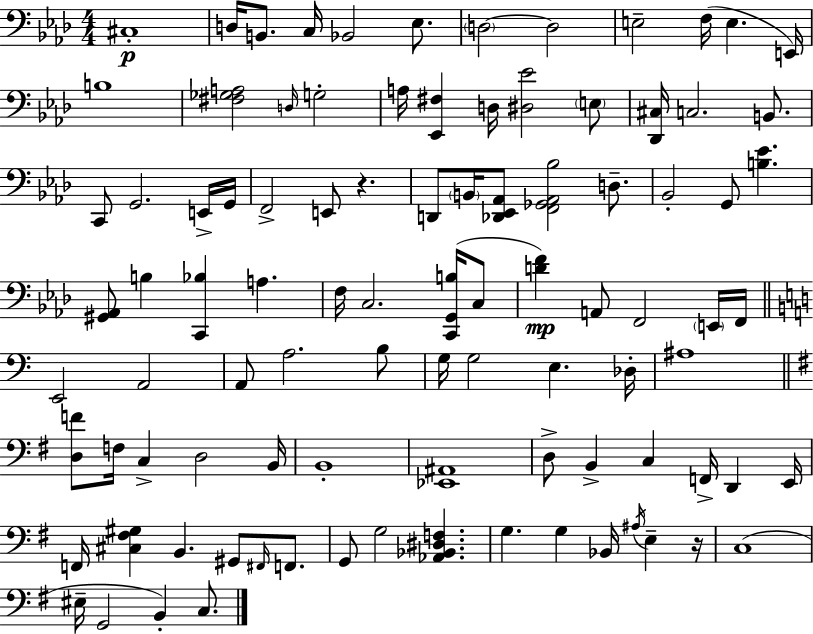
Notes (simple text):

C#3/w D3/s B2/e. C3/s Bb2/h Eb3/e. D3/h D3/h E3/h F3/s E3/q. E2/s B3/w [F#3,Gb3,A3]/h {D3/s} G3/h A3/s [Eb2,F#3]/q D3/s [D#3,Eb4]/h E3/e [Db2,C#3]/s C3/h. B2/e. C2/e G2/h. E2/s G2/s F2/h E2/e R/q. D2/e B2/s [Db2,Eb2,Ab2]/e [F2,Gb2,Ab2,Bb3]/h D3/e. Bb2/h G2/e [B3,Eb4]/q. [G#2,Ab2]/e B3/q [C2,Bb3]/q A3/q. F3/s C3/h. [C2,G2,B3]/s C3/e [D4,F4]/q A2/e F2/h E2/s F2/s E2/h A2/h A2/e A3/h. B3/e G3/s G3/h E3/q. Db3/s A#3/w [D3,F4]/e F3/s C3/q D3/h B2/s B2/w [Eb2,A#2]/w D3/e B2/q C3/q F2/s D2/q E2/s F2/s [C#3,F#3,G#3]/q B2/q. G#2/e {F#2/s} F2/e. G2/e G3/h [Ab2,Bb2,D#3,F3]/q. G3/q. G3/q Bb2/s {A#3/s} E3/q R/s C3/w E#3/s G2/h B2/q C3/e.